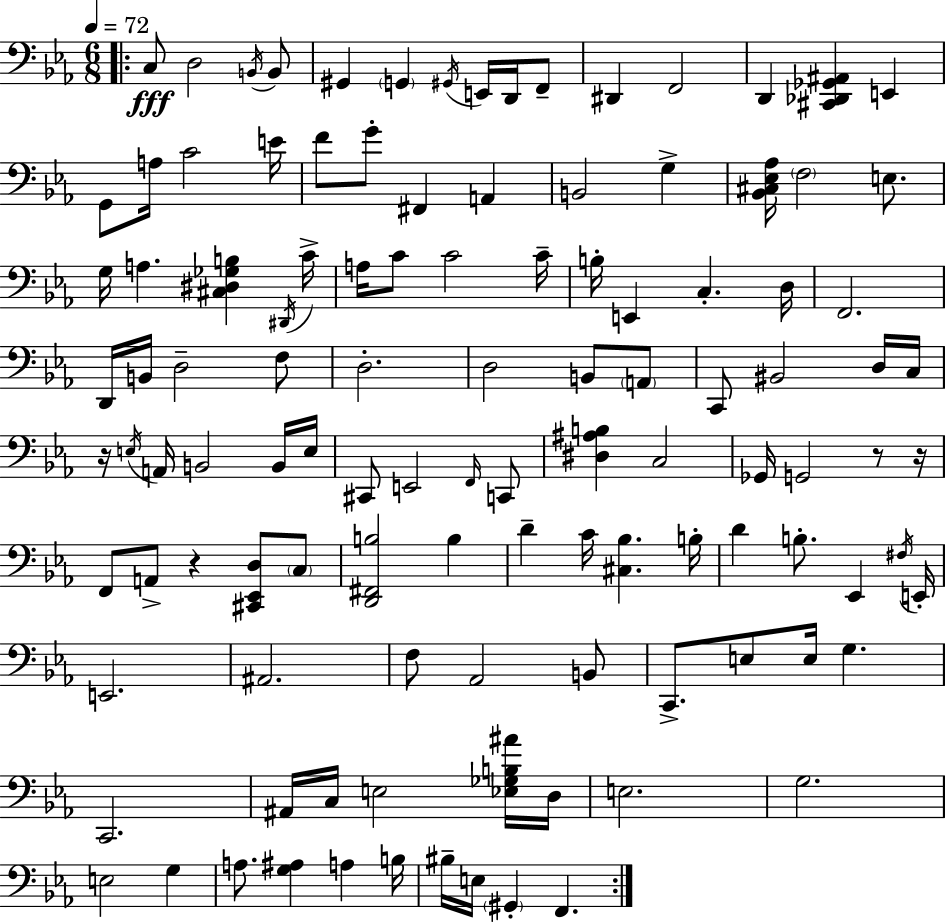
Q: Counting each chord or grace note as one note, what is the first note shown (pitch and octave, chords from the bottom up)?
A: C3